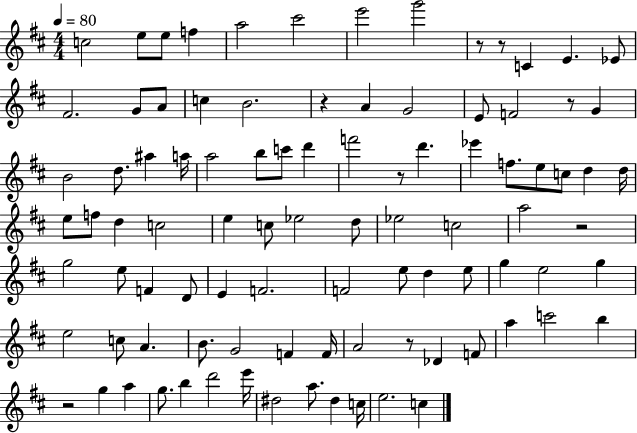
{
  \clef treble
  \numericTimeSignature
  \time 4/4
  \key d \major
  \tempo 4 = 80
  c''2 e''8 e''8 f''4 | a''2 cis'''2 | e'''2 g'''2 | r8 r8 c'4 e'4. ees'8 | \break fis'2. g'8 a'8 | c''4 b'2. | r4 a'4 g'2 | e'8 f'2 r8 g'4 | \break b'2 d''8. ais''4 a''16 | a''2 b''8 c'''8 d'''4 | f'''2 r8 d'''4. | ees'''4 f''8. e''8 c''8 d''4 d''16 | \break e''8 f''8 d''4 c''2 | e''4 c''8 ees''2 d''8 | ees''2 c''2 | a''2 r2 | \break g''2 e''8 f'4 d'8 | e'4 f'2. | f'2 e''8 d''4 e''8 | g''4 e''2 g''4 | \break e''2 c''8 a'4. | b'8. g'2 f'4 f'16 | a'2 r8 des'4 f'8 | a''4 c'''2 b''4 | \break r2 g''4 a''4 | g''8. b''4 d'''2 e'''16 | dis''2 a''8. dis''4 c''16 | e''2. c''4 | \break \bar "|."
}